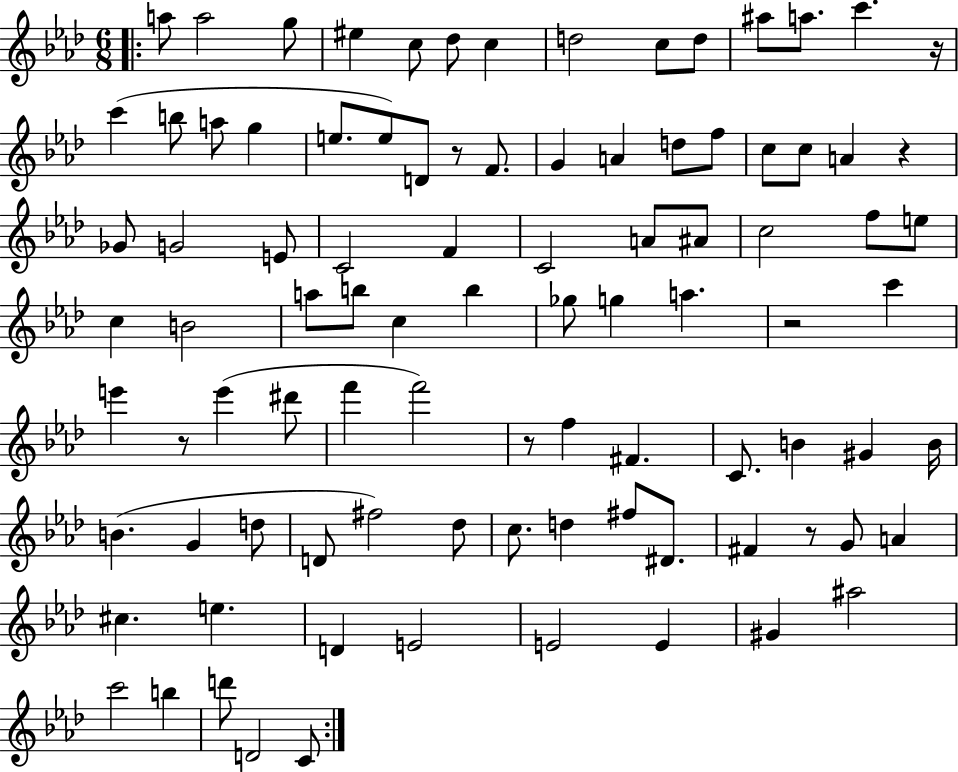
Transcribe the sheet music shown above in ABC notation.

X:1
T:
M:6/8
L:1/8
K:Ab
|: =a =a4 g | ^e2 c d c2 | =d4 c =d | ^a =a3/2 c'3 z/2 |
(c'2 =b =a g2 | =e3/2 =e) =D z F3/2 | G2 =A2 =d f | c c =A2 z2 |
_G =G4 =E | C4 F2 | C4 =A ^A | c4 f =e |
c2 =B4 | =a =b c2 =b2 | _g =g2 =a3 | z4 c'2 |
=e'2 z (=e'2 ^d' | f'2 f'4) | z f2 ^F3 | C3/2 =B2 ^G2 =B/2 |
(=B3 G2 =d | =D ^f4) _d | c3/2 =d2 ^f ^D3/2 | ^F2 z G =A2 |
^c3 =e3 | =D2 =E4 | =E4 =E2 | ^G2 ^a4 |
c'4 =b2 | =d' =D4 C :|